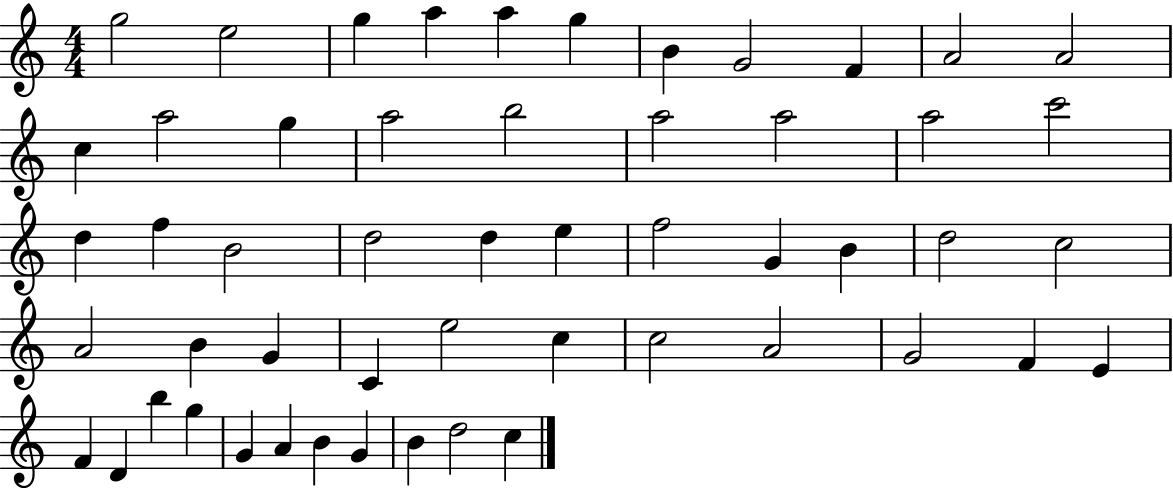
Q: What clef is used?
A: treble